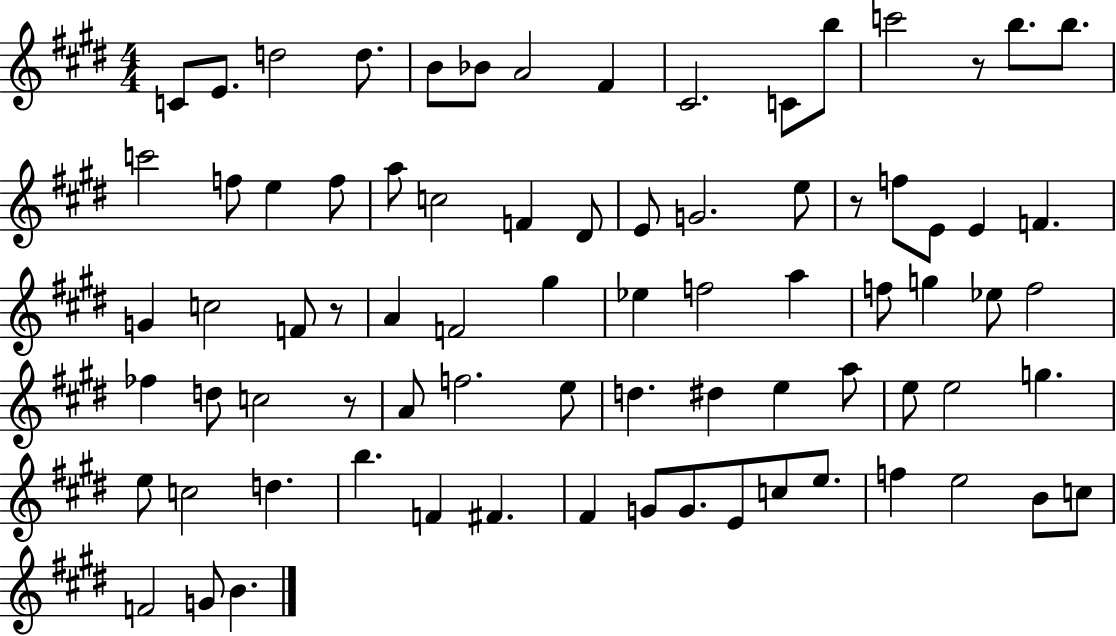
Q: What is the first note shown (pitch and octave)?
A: C4